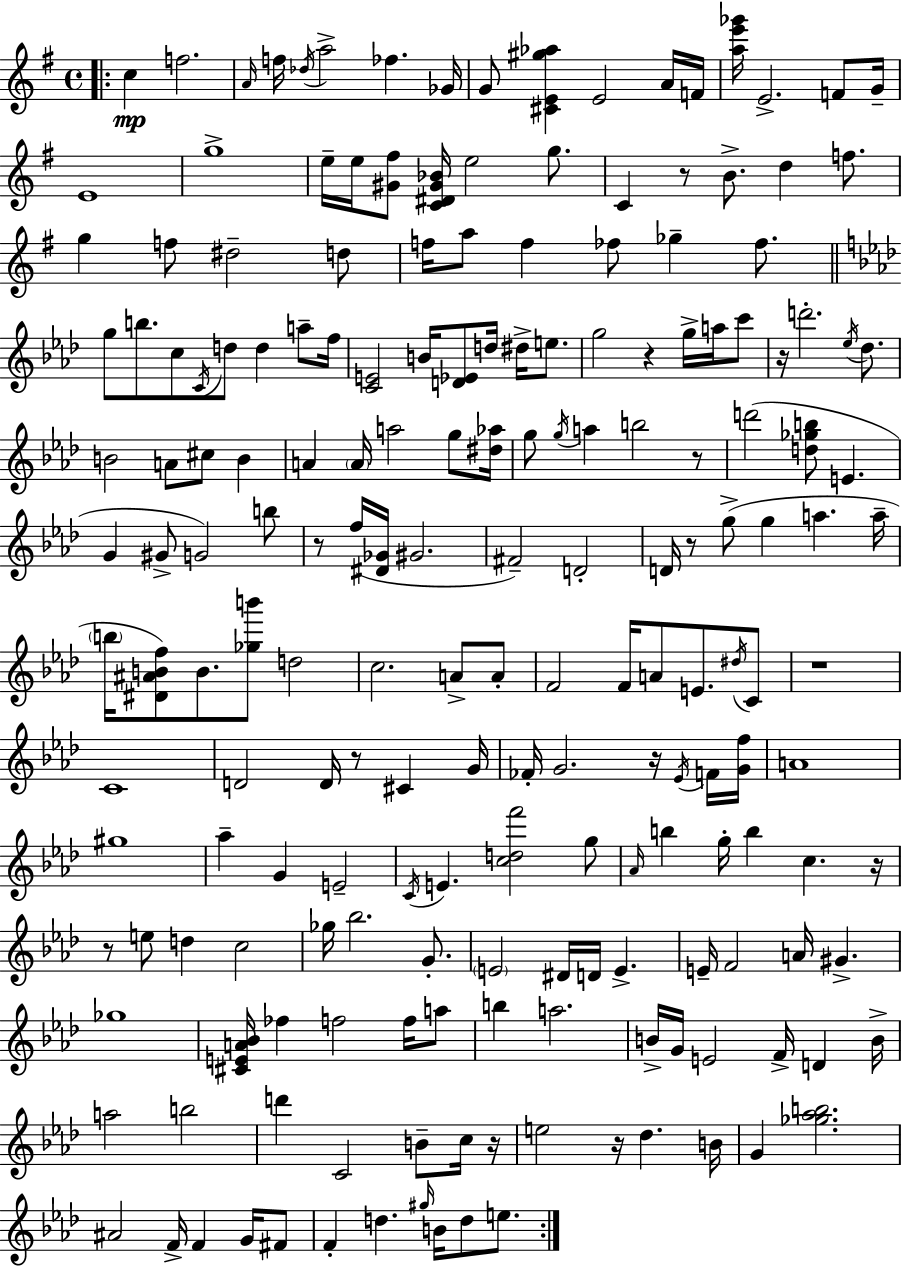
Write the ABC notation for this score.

X:1
T:
M:C
L:1/8
K:Em
|: !mp!c2 =f6 | {A/2} =f/2 {/_d/2} !accent!a4 _f3 _G/2 | G [^CE^g_a]2 E4 =A/2 =F/2 | [ae'_g']/2 !accent!E6 =F !tenuto!=G/2 |
E8 | !accent!g8 | !tenuto!e/2 e/2 [^Gf] [C^D^G_B]/2 e4 =g3/2 | C2 z !accent!B3/2 d2 =f3/2 |
g2 =f !tenuto!^d4 =d | =f/2 a =f2 _f !tenuto!_g2 _f3/2 ||
K:Ab
g =b3/2 c {/C/2} =d =d2 !tenuto!=a f/2 | [C=E]4 =B/2 [=D_E] =d/2 !accent!^d/2 =e3/2 | g4 z2 !accent!g/2 =a/2 c' | z/2 .=d'6 {/e/2} _d3/2 |
=B4 =A ^c =B2 | =A2 =A/2 =a4 g [^d_a]/2 | g {/g/2} =a2 =b4 z | (=d'4 [=d_g=b] =E3 |
G2 !accent!^G =G4) =b | z (f/2 [^D_G]/2 ^G6 | !tenuto!^F4) .=D4 | =D/2 z (!accent!g g2 =a3 !tenuto!=a/2 |
=b/2 [^D^A=Bf]) =B3/2 [_g=b'] =d4 | c6 !accent!=A .=A | F4 F/2 =A =E3/2 {/^d/2} C | z8 |
C8 | =D4 =D/2 z ^C2 G/2 | ._F/2 G6 z/2 {/E/2} =F/2 [G=f]/2 | =A8 |
^g8 | !tenuto!a2 G2 !tenuto!=E4 | {/C/2} =E3 [c=df']4 g | {A/2} =b2 .g/2 =b2 c3 z/2 |
z =e =d2 c4 | _g/2 b6 .=G3/2 | =E4 ^D/2 =D/2 !accent!=E3 | !tenuto!=E/2 F4 =A/2 !accent!^G3 |
_g8 | [^C=E=AB]/2 _f2 =f4 =f/2 =a | =b2 =a6 | !accent!=B/2 G/2 =E4 !accent!F/2 =D2 !accent!=B/2 |
=a4 =b4 | =d'2 C4 !tenuto!=B c/2 z/2 | =e4 z/2 d3 =B/2 | G2 [_ga=b]6 |
^A4 !accent!F/2 F2 G/2 ^F | .F2 =d3 {^g/2} =B/2 =d =e3/2 :|